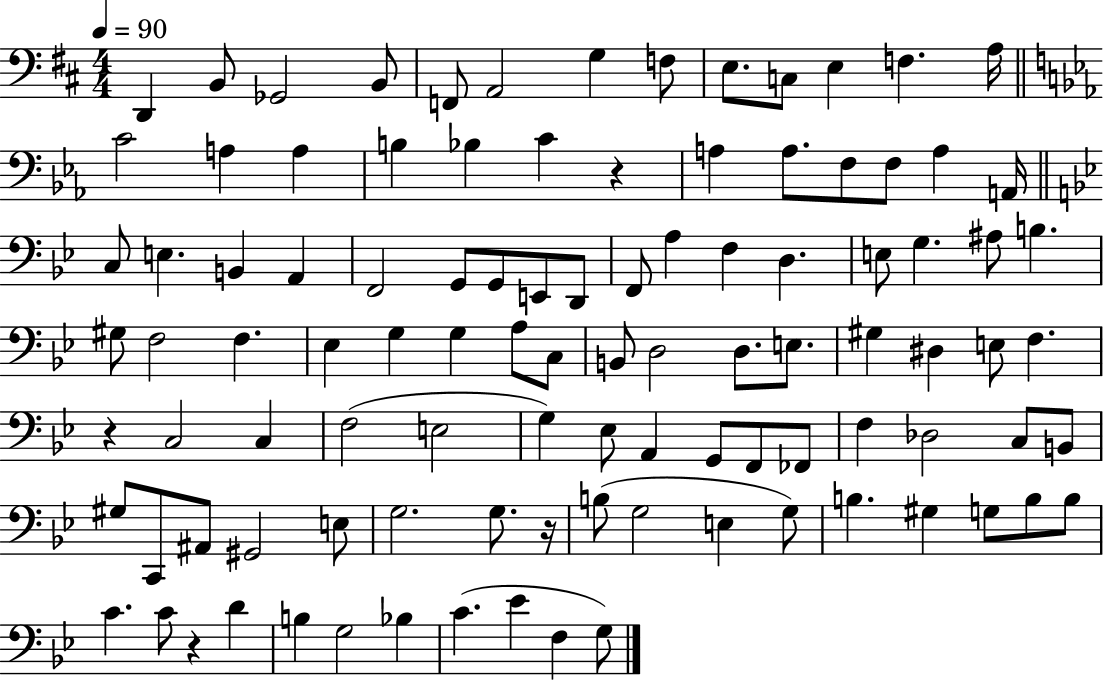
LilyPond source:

{
  \clef bass
  \numericTimeSignature
  \time 4/4
  \key d \major
  \tempo 4 = 90
  d,4 b,8 ges,2 b,8 | f,8 a,2 g4 f8 | e8. c8 e4 f4. a16 | \bar "||" \break \key c \minor c'2 a4 a4 | b4 bes4 c'4 r4 | a4 a8. f8 f8 a4 a,16 | \bar "||" \break \key bes \major c8 e4. b,4 a,4 | f,2 g,8 g,8 e,8 d,8 | f,8 a4 f4 d4. | e8 g4. ais8 b4. | \break gis8 f2 f4. | ees4 g4 g4 a8 c8 | b,8 d2 d8. e8. | gis4 dis4 e8 f4. | \break r4 c2 c4 | f2( e2 | g4) ees8 a,4 g,8 f,8 fes,8 | f4 des2 c8 b,8 | \break gis8 c,8 ais,8 gis,2 e8 | g2. g8. r16 | b8( g2 e4 g8) | b4. gis4 g8 b8 b8 | \break c'4. c'8 r4 d'4 | b4 g2 bes4 | c'4.( ees'4 f4 g8) | \bar "|."
}